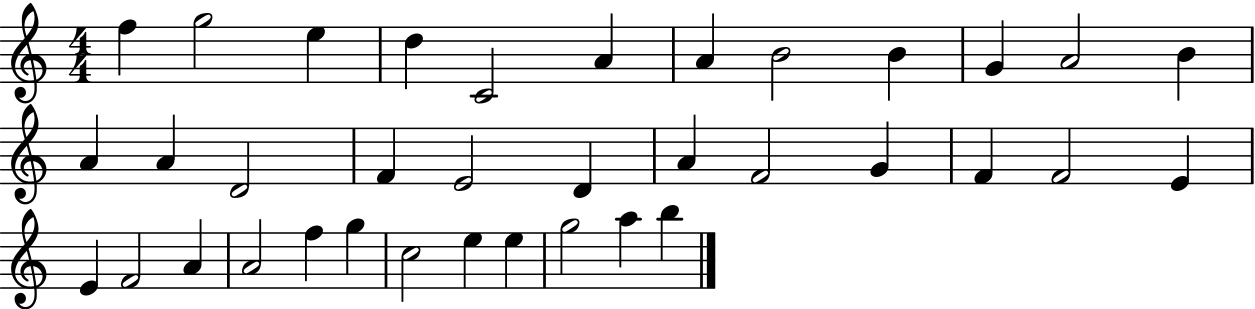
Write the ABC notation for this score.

X:1
T:
M:4/4
L:1/8
K:C
f2 g4 e2 | d2 C4 A2 | A2 B4 B2 | G2 A4 B2 |
A2 A2 D4 | F2 E4 D2 | A2 F4 G2 | F2 F4 E2 |
E2 F4 A2 | A4 f2 g2 | c4 e2 e2 | g4 a2 b2 |]